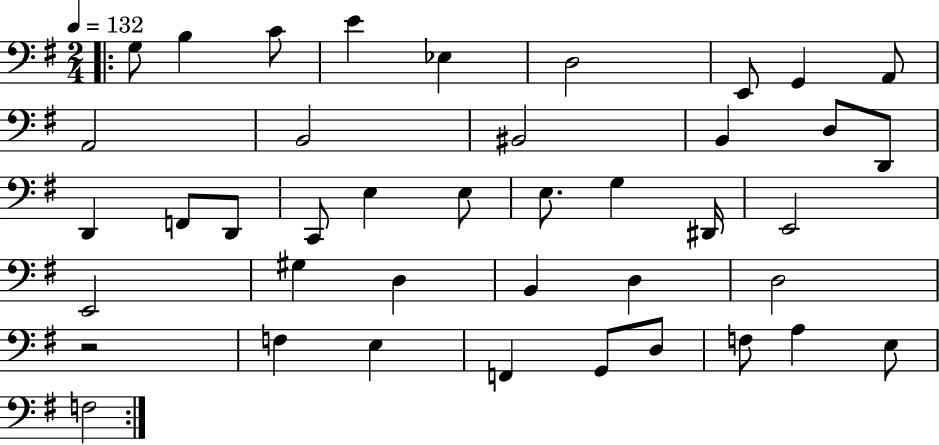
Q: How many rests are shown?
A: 1